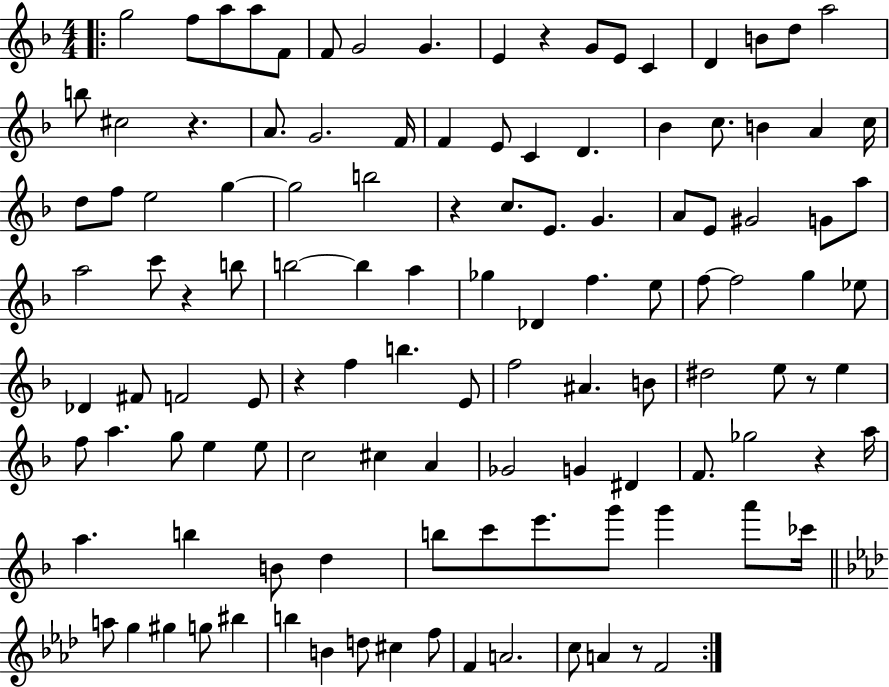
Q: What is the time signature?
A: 4/4